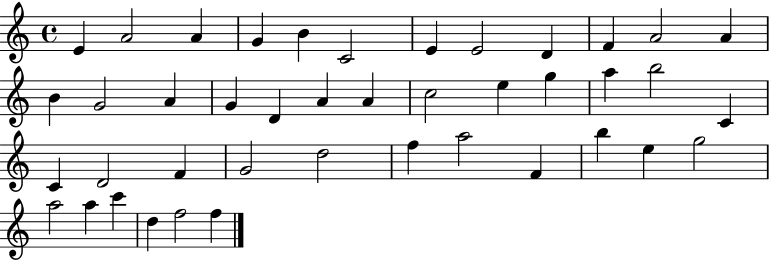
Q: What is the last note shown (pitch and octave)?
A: F5